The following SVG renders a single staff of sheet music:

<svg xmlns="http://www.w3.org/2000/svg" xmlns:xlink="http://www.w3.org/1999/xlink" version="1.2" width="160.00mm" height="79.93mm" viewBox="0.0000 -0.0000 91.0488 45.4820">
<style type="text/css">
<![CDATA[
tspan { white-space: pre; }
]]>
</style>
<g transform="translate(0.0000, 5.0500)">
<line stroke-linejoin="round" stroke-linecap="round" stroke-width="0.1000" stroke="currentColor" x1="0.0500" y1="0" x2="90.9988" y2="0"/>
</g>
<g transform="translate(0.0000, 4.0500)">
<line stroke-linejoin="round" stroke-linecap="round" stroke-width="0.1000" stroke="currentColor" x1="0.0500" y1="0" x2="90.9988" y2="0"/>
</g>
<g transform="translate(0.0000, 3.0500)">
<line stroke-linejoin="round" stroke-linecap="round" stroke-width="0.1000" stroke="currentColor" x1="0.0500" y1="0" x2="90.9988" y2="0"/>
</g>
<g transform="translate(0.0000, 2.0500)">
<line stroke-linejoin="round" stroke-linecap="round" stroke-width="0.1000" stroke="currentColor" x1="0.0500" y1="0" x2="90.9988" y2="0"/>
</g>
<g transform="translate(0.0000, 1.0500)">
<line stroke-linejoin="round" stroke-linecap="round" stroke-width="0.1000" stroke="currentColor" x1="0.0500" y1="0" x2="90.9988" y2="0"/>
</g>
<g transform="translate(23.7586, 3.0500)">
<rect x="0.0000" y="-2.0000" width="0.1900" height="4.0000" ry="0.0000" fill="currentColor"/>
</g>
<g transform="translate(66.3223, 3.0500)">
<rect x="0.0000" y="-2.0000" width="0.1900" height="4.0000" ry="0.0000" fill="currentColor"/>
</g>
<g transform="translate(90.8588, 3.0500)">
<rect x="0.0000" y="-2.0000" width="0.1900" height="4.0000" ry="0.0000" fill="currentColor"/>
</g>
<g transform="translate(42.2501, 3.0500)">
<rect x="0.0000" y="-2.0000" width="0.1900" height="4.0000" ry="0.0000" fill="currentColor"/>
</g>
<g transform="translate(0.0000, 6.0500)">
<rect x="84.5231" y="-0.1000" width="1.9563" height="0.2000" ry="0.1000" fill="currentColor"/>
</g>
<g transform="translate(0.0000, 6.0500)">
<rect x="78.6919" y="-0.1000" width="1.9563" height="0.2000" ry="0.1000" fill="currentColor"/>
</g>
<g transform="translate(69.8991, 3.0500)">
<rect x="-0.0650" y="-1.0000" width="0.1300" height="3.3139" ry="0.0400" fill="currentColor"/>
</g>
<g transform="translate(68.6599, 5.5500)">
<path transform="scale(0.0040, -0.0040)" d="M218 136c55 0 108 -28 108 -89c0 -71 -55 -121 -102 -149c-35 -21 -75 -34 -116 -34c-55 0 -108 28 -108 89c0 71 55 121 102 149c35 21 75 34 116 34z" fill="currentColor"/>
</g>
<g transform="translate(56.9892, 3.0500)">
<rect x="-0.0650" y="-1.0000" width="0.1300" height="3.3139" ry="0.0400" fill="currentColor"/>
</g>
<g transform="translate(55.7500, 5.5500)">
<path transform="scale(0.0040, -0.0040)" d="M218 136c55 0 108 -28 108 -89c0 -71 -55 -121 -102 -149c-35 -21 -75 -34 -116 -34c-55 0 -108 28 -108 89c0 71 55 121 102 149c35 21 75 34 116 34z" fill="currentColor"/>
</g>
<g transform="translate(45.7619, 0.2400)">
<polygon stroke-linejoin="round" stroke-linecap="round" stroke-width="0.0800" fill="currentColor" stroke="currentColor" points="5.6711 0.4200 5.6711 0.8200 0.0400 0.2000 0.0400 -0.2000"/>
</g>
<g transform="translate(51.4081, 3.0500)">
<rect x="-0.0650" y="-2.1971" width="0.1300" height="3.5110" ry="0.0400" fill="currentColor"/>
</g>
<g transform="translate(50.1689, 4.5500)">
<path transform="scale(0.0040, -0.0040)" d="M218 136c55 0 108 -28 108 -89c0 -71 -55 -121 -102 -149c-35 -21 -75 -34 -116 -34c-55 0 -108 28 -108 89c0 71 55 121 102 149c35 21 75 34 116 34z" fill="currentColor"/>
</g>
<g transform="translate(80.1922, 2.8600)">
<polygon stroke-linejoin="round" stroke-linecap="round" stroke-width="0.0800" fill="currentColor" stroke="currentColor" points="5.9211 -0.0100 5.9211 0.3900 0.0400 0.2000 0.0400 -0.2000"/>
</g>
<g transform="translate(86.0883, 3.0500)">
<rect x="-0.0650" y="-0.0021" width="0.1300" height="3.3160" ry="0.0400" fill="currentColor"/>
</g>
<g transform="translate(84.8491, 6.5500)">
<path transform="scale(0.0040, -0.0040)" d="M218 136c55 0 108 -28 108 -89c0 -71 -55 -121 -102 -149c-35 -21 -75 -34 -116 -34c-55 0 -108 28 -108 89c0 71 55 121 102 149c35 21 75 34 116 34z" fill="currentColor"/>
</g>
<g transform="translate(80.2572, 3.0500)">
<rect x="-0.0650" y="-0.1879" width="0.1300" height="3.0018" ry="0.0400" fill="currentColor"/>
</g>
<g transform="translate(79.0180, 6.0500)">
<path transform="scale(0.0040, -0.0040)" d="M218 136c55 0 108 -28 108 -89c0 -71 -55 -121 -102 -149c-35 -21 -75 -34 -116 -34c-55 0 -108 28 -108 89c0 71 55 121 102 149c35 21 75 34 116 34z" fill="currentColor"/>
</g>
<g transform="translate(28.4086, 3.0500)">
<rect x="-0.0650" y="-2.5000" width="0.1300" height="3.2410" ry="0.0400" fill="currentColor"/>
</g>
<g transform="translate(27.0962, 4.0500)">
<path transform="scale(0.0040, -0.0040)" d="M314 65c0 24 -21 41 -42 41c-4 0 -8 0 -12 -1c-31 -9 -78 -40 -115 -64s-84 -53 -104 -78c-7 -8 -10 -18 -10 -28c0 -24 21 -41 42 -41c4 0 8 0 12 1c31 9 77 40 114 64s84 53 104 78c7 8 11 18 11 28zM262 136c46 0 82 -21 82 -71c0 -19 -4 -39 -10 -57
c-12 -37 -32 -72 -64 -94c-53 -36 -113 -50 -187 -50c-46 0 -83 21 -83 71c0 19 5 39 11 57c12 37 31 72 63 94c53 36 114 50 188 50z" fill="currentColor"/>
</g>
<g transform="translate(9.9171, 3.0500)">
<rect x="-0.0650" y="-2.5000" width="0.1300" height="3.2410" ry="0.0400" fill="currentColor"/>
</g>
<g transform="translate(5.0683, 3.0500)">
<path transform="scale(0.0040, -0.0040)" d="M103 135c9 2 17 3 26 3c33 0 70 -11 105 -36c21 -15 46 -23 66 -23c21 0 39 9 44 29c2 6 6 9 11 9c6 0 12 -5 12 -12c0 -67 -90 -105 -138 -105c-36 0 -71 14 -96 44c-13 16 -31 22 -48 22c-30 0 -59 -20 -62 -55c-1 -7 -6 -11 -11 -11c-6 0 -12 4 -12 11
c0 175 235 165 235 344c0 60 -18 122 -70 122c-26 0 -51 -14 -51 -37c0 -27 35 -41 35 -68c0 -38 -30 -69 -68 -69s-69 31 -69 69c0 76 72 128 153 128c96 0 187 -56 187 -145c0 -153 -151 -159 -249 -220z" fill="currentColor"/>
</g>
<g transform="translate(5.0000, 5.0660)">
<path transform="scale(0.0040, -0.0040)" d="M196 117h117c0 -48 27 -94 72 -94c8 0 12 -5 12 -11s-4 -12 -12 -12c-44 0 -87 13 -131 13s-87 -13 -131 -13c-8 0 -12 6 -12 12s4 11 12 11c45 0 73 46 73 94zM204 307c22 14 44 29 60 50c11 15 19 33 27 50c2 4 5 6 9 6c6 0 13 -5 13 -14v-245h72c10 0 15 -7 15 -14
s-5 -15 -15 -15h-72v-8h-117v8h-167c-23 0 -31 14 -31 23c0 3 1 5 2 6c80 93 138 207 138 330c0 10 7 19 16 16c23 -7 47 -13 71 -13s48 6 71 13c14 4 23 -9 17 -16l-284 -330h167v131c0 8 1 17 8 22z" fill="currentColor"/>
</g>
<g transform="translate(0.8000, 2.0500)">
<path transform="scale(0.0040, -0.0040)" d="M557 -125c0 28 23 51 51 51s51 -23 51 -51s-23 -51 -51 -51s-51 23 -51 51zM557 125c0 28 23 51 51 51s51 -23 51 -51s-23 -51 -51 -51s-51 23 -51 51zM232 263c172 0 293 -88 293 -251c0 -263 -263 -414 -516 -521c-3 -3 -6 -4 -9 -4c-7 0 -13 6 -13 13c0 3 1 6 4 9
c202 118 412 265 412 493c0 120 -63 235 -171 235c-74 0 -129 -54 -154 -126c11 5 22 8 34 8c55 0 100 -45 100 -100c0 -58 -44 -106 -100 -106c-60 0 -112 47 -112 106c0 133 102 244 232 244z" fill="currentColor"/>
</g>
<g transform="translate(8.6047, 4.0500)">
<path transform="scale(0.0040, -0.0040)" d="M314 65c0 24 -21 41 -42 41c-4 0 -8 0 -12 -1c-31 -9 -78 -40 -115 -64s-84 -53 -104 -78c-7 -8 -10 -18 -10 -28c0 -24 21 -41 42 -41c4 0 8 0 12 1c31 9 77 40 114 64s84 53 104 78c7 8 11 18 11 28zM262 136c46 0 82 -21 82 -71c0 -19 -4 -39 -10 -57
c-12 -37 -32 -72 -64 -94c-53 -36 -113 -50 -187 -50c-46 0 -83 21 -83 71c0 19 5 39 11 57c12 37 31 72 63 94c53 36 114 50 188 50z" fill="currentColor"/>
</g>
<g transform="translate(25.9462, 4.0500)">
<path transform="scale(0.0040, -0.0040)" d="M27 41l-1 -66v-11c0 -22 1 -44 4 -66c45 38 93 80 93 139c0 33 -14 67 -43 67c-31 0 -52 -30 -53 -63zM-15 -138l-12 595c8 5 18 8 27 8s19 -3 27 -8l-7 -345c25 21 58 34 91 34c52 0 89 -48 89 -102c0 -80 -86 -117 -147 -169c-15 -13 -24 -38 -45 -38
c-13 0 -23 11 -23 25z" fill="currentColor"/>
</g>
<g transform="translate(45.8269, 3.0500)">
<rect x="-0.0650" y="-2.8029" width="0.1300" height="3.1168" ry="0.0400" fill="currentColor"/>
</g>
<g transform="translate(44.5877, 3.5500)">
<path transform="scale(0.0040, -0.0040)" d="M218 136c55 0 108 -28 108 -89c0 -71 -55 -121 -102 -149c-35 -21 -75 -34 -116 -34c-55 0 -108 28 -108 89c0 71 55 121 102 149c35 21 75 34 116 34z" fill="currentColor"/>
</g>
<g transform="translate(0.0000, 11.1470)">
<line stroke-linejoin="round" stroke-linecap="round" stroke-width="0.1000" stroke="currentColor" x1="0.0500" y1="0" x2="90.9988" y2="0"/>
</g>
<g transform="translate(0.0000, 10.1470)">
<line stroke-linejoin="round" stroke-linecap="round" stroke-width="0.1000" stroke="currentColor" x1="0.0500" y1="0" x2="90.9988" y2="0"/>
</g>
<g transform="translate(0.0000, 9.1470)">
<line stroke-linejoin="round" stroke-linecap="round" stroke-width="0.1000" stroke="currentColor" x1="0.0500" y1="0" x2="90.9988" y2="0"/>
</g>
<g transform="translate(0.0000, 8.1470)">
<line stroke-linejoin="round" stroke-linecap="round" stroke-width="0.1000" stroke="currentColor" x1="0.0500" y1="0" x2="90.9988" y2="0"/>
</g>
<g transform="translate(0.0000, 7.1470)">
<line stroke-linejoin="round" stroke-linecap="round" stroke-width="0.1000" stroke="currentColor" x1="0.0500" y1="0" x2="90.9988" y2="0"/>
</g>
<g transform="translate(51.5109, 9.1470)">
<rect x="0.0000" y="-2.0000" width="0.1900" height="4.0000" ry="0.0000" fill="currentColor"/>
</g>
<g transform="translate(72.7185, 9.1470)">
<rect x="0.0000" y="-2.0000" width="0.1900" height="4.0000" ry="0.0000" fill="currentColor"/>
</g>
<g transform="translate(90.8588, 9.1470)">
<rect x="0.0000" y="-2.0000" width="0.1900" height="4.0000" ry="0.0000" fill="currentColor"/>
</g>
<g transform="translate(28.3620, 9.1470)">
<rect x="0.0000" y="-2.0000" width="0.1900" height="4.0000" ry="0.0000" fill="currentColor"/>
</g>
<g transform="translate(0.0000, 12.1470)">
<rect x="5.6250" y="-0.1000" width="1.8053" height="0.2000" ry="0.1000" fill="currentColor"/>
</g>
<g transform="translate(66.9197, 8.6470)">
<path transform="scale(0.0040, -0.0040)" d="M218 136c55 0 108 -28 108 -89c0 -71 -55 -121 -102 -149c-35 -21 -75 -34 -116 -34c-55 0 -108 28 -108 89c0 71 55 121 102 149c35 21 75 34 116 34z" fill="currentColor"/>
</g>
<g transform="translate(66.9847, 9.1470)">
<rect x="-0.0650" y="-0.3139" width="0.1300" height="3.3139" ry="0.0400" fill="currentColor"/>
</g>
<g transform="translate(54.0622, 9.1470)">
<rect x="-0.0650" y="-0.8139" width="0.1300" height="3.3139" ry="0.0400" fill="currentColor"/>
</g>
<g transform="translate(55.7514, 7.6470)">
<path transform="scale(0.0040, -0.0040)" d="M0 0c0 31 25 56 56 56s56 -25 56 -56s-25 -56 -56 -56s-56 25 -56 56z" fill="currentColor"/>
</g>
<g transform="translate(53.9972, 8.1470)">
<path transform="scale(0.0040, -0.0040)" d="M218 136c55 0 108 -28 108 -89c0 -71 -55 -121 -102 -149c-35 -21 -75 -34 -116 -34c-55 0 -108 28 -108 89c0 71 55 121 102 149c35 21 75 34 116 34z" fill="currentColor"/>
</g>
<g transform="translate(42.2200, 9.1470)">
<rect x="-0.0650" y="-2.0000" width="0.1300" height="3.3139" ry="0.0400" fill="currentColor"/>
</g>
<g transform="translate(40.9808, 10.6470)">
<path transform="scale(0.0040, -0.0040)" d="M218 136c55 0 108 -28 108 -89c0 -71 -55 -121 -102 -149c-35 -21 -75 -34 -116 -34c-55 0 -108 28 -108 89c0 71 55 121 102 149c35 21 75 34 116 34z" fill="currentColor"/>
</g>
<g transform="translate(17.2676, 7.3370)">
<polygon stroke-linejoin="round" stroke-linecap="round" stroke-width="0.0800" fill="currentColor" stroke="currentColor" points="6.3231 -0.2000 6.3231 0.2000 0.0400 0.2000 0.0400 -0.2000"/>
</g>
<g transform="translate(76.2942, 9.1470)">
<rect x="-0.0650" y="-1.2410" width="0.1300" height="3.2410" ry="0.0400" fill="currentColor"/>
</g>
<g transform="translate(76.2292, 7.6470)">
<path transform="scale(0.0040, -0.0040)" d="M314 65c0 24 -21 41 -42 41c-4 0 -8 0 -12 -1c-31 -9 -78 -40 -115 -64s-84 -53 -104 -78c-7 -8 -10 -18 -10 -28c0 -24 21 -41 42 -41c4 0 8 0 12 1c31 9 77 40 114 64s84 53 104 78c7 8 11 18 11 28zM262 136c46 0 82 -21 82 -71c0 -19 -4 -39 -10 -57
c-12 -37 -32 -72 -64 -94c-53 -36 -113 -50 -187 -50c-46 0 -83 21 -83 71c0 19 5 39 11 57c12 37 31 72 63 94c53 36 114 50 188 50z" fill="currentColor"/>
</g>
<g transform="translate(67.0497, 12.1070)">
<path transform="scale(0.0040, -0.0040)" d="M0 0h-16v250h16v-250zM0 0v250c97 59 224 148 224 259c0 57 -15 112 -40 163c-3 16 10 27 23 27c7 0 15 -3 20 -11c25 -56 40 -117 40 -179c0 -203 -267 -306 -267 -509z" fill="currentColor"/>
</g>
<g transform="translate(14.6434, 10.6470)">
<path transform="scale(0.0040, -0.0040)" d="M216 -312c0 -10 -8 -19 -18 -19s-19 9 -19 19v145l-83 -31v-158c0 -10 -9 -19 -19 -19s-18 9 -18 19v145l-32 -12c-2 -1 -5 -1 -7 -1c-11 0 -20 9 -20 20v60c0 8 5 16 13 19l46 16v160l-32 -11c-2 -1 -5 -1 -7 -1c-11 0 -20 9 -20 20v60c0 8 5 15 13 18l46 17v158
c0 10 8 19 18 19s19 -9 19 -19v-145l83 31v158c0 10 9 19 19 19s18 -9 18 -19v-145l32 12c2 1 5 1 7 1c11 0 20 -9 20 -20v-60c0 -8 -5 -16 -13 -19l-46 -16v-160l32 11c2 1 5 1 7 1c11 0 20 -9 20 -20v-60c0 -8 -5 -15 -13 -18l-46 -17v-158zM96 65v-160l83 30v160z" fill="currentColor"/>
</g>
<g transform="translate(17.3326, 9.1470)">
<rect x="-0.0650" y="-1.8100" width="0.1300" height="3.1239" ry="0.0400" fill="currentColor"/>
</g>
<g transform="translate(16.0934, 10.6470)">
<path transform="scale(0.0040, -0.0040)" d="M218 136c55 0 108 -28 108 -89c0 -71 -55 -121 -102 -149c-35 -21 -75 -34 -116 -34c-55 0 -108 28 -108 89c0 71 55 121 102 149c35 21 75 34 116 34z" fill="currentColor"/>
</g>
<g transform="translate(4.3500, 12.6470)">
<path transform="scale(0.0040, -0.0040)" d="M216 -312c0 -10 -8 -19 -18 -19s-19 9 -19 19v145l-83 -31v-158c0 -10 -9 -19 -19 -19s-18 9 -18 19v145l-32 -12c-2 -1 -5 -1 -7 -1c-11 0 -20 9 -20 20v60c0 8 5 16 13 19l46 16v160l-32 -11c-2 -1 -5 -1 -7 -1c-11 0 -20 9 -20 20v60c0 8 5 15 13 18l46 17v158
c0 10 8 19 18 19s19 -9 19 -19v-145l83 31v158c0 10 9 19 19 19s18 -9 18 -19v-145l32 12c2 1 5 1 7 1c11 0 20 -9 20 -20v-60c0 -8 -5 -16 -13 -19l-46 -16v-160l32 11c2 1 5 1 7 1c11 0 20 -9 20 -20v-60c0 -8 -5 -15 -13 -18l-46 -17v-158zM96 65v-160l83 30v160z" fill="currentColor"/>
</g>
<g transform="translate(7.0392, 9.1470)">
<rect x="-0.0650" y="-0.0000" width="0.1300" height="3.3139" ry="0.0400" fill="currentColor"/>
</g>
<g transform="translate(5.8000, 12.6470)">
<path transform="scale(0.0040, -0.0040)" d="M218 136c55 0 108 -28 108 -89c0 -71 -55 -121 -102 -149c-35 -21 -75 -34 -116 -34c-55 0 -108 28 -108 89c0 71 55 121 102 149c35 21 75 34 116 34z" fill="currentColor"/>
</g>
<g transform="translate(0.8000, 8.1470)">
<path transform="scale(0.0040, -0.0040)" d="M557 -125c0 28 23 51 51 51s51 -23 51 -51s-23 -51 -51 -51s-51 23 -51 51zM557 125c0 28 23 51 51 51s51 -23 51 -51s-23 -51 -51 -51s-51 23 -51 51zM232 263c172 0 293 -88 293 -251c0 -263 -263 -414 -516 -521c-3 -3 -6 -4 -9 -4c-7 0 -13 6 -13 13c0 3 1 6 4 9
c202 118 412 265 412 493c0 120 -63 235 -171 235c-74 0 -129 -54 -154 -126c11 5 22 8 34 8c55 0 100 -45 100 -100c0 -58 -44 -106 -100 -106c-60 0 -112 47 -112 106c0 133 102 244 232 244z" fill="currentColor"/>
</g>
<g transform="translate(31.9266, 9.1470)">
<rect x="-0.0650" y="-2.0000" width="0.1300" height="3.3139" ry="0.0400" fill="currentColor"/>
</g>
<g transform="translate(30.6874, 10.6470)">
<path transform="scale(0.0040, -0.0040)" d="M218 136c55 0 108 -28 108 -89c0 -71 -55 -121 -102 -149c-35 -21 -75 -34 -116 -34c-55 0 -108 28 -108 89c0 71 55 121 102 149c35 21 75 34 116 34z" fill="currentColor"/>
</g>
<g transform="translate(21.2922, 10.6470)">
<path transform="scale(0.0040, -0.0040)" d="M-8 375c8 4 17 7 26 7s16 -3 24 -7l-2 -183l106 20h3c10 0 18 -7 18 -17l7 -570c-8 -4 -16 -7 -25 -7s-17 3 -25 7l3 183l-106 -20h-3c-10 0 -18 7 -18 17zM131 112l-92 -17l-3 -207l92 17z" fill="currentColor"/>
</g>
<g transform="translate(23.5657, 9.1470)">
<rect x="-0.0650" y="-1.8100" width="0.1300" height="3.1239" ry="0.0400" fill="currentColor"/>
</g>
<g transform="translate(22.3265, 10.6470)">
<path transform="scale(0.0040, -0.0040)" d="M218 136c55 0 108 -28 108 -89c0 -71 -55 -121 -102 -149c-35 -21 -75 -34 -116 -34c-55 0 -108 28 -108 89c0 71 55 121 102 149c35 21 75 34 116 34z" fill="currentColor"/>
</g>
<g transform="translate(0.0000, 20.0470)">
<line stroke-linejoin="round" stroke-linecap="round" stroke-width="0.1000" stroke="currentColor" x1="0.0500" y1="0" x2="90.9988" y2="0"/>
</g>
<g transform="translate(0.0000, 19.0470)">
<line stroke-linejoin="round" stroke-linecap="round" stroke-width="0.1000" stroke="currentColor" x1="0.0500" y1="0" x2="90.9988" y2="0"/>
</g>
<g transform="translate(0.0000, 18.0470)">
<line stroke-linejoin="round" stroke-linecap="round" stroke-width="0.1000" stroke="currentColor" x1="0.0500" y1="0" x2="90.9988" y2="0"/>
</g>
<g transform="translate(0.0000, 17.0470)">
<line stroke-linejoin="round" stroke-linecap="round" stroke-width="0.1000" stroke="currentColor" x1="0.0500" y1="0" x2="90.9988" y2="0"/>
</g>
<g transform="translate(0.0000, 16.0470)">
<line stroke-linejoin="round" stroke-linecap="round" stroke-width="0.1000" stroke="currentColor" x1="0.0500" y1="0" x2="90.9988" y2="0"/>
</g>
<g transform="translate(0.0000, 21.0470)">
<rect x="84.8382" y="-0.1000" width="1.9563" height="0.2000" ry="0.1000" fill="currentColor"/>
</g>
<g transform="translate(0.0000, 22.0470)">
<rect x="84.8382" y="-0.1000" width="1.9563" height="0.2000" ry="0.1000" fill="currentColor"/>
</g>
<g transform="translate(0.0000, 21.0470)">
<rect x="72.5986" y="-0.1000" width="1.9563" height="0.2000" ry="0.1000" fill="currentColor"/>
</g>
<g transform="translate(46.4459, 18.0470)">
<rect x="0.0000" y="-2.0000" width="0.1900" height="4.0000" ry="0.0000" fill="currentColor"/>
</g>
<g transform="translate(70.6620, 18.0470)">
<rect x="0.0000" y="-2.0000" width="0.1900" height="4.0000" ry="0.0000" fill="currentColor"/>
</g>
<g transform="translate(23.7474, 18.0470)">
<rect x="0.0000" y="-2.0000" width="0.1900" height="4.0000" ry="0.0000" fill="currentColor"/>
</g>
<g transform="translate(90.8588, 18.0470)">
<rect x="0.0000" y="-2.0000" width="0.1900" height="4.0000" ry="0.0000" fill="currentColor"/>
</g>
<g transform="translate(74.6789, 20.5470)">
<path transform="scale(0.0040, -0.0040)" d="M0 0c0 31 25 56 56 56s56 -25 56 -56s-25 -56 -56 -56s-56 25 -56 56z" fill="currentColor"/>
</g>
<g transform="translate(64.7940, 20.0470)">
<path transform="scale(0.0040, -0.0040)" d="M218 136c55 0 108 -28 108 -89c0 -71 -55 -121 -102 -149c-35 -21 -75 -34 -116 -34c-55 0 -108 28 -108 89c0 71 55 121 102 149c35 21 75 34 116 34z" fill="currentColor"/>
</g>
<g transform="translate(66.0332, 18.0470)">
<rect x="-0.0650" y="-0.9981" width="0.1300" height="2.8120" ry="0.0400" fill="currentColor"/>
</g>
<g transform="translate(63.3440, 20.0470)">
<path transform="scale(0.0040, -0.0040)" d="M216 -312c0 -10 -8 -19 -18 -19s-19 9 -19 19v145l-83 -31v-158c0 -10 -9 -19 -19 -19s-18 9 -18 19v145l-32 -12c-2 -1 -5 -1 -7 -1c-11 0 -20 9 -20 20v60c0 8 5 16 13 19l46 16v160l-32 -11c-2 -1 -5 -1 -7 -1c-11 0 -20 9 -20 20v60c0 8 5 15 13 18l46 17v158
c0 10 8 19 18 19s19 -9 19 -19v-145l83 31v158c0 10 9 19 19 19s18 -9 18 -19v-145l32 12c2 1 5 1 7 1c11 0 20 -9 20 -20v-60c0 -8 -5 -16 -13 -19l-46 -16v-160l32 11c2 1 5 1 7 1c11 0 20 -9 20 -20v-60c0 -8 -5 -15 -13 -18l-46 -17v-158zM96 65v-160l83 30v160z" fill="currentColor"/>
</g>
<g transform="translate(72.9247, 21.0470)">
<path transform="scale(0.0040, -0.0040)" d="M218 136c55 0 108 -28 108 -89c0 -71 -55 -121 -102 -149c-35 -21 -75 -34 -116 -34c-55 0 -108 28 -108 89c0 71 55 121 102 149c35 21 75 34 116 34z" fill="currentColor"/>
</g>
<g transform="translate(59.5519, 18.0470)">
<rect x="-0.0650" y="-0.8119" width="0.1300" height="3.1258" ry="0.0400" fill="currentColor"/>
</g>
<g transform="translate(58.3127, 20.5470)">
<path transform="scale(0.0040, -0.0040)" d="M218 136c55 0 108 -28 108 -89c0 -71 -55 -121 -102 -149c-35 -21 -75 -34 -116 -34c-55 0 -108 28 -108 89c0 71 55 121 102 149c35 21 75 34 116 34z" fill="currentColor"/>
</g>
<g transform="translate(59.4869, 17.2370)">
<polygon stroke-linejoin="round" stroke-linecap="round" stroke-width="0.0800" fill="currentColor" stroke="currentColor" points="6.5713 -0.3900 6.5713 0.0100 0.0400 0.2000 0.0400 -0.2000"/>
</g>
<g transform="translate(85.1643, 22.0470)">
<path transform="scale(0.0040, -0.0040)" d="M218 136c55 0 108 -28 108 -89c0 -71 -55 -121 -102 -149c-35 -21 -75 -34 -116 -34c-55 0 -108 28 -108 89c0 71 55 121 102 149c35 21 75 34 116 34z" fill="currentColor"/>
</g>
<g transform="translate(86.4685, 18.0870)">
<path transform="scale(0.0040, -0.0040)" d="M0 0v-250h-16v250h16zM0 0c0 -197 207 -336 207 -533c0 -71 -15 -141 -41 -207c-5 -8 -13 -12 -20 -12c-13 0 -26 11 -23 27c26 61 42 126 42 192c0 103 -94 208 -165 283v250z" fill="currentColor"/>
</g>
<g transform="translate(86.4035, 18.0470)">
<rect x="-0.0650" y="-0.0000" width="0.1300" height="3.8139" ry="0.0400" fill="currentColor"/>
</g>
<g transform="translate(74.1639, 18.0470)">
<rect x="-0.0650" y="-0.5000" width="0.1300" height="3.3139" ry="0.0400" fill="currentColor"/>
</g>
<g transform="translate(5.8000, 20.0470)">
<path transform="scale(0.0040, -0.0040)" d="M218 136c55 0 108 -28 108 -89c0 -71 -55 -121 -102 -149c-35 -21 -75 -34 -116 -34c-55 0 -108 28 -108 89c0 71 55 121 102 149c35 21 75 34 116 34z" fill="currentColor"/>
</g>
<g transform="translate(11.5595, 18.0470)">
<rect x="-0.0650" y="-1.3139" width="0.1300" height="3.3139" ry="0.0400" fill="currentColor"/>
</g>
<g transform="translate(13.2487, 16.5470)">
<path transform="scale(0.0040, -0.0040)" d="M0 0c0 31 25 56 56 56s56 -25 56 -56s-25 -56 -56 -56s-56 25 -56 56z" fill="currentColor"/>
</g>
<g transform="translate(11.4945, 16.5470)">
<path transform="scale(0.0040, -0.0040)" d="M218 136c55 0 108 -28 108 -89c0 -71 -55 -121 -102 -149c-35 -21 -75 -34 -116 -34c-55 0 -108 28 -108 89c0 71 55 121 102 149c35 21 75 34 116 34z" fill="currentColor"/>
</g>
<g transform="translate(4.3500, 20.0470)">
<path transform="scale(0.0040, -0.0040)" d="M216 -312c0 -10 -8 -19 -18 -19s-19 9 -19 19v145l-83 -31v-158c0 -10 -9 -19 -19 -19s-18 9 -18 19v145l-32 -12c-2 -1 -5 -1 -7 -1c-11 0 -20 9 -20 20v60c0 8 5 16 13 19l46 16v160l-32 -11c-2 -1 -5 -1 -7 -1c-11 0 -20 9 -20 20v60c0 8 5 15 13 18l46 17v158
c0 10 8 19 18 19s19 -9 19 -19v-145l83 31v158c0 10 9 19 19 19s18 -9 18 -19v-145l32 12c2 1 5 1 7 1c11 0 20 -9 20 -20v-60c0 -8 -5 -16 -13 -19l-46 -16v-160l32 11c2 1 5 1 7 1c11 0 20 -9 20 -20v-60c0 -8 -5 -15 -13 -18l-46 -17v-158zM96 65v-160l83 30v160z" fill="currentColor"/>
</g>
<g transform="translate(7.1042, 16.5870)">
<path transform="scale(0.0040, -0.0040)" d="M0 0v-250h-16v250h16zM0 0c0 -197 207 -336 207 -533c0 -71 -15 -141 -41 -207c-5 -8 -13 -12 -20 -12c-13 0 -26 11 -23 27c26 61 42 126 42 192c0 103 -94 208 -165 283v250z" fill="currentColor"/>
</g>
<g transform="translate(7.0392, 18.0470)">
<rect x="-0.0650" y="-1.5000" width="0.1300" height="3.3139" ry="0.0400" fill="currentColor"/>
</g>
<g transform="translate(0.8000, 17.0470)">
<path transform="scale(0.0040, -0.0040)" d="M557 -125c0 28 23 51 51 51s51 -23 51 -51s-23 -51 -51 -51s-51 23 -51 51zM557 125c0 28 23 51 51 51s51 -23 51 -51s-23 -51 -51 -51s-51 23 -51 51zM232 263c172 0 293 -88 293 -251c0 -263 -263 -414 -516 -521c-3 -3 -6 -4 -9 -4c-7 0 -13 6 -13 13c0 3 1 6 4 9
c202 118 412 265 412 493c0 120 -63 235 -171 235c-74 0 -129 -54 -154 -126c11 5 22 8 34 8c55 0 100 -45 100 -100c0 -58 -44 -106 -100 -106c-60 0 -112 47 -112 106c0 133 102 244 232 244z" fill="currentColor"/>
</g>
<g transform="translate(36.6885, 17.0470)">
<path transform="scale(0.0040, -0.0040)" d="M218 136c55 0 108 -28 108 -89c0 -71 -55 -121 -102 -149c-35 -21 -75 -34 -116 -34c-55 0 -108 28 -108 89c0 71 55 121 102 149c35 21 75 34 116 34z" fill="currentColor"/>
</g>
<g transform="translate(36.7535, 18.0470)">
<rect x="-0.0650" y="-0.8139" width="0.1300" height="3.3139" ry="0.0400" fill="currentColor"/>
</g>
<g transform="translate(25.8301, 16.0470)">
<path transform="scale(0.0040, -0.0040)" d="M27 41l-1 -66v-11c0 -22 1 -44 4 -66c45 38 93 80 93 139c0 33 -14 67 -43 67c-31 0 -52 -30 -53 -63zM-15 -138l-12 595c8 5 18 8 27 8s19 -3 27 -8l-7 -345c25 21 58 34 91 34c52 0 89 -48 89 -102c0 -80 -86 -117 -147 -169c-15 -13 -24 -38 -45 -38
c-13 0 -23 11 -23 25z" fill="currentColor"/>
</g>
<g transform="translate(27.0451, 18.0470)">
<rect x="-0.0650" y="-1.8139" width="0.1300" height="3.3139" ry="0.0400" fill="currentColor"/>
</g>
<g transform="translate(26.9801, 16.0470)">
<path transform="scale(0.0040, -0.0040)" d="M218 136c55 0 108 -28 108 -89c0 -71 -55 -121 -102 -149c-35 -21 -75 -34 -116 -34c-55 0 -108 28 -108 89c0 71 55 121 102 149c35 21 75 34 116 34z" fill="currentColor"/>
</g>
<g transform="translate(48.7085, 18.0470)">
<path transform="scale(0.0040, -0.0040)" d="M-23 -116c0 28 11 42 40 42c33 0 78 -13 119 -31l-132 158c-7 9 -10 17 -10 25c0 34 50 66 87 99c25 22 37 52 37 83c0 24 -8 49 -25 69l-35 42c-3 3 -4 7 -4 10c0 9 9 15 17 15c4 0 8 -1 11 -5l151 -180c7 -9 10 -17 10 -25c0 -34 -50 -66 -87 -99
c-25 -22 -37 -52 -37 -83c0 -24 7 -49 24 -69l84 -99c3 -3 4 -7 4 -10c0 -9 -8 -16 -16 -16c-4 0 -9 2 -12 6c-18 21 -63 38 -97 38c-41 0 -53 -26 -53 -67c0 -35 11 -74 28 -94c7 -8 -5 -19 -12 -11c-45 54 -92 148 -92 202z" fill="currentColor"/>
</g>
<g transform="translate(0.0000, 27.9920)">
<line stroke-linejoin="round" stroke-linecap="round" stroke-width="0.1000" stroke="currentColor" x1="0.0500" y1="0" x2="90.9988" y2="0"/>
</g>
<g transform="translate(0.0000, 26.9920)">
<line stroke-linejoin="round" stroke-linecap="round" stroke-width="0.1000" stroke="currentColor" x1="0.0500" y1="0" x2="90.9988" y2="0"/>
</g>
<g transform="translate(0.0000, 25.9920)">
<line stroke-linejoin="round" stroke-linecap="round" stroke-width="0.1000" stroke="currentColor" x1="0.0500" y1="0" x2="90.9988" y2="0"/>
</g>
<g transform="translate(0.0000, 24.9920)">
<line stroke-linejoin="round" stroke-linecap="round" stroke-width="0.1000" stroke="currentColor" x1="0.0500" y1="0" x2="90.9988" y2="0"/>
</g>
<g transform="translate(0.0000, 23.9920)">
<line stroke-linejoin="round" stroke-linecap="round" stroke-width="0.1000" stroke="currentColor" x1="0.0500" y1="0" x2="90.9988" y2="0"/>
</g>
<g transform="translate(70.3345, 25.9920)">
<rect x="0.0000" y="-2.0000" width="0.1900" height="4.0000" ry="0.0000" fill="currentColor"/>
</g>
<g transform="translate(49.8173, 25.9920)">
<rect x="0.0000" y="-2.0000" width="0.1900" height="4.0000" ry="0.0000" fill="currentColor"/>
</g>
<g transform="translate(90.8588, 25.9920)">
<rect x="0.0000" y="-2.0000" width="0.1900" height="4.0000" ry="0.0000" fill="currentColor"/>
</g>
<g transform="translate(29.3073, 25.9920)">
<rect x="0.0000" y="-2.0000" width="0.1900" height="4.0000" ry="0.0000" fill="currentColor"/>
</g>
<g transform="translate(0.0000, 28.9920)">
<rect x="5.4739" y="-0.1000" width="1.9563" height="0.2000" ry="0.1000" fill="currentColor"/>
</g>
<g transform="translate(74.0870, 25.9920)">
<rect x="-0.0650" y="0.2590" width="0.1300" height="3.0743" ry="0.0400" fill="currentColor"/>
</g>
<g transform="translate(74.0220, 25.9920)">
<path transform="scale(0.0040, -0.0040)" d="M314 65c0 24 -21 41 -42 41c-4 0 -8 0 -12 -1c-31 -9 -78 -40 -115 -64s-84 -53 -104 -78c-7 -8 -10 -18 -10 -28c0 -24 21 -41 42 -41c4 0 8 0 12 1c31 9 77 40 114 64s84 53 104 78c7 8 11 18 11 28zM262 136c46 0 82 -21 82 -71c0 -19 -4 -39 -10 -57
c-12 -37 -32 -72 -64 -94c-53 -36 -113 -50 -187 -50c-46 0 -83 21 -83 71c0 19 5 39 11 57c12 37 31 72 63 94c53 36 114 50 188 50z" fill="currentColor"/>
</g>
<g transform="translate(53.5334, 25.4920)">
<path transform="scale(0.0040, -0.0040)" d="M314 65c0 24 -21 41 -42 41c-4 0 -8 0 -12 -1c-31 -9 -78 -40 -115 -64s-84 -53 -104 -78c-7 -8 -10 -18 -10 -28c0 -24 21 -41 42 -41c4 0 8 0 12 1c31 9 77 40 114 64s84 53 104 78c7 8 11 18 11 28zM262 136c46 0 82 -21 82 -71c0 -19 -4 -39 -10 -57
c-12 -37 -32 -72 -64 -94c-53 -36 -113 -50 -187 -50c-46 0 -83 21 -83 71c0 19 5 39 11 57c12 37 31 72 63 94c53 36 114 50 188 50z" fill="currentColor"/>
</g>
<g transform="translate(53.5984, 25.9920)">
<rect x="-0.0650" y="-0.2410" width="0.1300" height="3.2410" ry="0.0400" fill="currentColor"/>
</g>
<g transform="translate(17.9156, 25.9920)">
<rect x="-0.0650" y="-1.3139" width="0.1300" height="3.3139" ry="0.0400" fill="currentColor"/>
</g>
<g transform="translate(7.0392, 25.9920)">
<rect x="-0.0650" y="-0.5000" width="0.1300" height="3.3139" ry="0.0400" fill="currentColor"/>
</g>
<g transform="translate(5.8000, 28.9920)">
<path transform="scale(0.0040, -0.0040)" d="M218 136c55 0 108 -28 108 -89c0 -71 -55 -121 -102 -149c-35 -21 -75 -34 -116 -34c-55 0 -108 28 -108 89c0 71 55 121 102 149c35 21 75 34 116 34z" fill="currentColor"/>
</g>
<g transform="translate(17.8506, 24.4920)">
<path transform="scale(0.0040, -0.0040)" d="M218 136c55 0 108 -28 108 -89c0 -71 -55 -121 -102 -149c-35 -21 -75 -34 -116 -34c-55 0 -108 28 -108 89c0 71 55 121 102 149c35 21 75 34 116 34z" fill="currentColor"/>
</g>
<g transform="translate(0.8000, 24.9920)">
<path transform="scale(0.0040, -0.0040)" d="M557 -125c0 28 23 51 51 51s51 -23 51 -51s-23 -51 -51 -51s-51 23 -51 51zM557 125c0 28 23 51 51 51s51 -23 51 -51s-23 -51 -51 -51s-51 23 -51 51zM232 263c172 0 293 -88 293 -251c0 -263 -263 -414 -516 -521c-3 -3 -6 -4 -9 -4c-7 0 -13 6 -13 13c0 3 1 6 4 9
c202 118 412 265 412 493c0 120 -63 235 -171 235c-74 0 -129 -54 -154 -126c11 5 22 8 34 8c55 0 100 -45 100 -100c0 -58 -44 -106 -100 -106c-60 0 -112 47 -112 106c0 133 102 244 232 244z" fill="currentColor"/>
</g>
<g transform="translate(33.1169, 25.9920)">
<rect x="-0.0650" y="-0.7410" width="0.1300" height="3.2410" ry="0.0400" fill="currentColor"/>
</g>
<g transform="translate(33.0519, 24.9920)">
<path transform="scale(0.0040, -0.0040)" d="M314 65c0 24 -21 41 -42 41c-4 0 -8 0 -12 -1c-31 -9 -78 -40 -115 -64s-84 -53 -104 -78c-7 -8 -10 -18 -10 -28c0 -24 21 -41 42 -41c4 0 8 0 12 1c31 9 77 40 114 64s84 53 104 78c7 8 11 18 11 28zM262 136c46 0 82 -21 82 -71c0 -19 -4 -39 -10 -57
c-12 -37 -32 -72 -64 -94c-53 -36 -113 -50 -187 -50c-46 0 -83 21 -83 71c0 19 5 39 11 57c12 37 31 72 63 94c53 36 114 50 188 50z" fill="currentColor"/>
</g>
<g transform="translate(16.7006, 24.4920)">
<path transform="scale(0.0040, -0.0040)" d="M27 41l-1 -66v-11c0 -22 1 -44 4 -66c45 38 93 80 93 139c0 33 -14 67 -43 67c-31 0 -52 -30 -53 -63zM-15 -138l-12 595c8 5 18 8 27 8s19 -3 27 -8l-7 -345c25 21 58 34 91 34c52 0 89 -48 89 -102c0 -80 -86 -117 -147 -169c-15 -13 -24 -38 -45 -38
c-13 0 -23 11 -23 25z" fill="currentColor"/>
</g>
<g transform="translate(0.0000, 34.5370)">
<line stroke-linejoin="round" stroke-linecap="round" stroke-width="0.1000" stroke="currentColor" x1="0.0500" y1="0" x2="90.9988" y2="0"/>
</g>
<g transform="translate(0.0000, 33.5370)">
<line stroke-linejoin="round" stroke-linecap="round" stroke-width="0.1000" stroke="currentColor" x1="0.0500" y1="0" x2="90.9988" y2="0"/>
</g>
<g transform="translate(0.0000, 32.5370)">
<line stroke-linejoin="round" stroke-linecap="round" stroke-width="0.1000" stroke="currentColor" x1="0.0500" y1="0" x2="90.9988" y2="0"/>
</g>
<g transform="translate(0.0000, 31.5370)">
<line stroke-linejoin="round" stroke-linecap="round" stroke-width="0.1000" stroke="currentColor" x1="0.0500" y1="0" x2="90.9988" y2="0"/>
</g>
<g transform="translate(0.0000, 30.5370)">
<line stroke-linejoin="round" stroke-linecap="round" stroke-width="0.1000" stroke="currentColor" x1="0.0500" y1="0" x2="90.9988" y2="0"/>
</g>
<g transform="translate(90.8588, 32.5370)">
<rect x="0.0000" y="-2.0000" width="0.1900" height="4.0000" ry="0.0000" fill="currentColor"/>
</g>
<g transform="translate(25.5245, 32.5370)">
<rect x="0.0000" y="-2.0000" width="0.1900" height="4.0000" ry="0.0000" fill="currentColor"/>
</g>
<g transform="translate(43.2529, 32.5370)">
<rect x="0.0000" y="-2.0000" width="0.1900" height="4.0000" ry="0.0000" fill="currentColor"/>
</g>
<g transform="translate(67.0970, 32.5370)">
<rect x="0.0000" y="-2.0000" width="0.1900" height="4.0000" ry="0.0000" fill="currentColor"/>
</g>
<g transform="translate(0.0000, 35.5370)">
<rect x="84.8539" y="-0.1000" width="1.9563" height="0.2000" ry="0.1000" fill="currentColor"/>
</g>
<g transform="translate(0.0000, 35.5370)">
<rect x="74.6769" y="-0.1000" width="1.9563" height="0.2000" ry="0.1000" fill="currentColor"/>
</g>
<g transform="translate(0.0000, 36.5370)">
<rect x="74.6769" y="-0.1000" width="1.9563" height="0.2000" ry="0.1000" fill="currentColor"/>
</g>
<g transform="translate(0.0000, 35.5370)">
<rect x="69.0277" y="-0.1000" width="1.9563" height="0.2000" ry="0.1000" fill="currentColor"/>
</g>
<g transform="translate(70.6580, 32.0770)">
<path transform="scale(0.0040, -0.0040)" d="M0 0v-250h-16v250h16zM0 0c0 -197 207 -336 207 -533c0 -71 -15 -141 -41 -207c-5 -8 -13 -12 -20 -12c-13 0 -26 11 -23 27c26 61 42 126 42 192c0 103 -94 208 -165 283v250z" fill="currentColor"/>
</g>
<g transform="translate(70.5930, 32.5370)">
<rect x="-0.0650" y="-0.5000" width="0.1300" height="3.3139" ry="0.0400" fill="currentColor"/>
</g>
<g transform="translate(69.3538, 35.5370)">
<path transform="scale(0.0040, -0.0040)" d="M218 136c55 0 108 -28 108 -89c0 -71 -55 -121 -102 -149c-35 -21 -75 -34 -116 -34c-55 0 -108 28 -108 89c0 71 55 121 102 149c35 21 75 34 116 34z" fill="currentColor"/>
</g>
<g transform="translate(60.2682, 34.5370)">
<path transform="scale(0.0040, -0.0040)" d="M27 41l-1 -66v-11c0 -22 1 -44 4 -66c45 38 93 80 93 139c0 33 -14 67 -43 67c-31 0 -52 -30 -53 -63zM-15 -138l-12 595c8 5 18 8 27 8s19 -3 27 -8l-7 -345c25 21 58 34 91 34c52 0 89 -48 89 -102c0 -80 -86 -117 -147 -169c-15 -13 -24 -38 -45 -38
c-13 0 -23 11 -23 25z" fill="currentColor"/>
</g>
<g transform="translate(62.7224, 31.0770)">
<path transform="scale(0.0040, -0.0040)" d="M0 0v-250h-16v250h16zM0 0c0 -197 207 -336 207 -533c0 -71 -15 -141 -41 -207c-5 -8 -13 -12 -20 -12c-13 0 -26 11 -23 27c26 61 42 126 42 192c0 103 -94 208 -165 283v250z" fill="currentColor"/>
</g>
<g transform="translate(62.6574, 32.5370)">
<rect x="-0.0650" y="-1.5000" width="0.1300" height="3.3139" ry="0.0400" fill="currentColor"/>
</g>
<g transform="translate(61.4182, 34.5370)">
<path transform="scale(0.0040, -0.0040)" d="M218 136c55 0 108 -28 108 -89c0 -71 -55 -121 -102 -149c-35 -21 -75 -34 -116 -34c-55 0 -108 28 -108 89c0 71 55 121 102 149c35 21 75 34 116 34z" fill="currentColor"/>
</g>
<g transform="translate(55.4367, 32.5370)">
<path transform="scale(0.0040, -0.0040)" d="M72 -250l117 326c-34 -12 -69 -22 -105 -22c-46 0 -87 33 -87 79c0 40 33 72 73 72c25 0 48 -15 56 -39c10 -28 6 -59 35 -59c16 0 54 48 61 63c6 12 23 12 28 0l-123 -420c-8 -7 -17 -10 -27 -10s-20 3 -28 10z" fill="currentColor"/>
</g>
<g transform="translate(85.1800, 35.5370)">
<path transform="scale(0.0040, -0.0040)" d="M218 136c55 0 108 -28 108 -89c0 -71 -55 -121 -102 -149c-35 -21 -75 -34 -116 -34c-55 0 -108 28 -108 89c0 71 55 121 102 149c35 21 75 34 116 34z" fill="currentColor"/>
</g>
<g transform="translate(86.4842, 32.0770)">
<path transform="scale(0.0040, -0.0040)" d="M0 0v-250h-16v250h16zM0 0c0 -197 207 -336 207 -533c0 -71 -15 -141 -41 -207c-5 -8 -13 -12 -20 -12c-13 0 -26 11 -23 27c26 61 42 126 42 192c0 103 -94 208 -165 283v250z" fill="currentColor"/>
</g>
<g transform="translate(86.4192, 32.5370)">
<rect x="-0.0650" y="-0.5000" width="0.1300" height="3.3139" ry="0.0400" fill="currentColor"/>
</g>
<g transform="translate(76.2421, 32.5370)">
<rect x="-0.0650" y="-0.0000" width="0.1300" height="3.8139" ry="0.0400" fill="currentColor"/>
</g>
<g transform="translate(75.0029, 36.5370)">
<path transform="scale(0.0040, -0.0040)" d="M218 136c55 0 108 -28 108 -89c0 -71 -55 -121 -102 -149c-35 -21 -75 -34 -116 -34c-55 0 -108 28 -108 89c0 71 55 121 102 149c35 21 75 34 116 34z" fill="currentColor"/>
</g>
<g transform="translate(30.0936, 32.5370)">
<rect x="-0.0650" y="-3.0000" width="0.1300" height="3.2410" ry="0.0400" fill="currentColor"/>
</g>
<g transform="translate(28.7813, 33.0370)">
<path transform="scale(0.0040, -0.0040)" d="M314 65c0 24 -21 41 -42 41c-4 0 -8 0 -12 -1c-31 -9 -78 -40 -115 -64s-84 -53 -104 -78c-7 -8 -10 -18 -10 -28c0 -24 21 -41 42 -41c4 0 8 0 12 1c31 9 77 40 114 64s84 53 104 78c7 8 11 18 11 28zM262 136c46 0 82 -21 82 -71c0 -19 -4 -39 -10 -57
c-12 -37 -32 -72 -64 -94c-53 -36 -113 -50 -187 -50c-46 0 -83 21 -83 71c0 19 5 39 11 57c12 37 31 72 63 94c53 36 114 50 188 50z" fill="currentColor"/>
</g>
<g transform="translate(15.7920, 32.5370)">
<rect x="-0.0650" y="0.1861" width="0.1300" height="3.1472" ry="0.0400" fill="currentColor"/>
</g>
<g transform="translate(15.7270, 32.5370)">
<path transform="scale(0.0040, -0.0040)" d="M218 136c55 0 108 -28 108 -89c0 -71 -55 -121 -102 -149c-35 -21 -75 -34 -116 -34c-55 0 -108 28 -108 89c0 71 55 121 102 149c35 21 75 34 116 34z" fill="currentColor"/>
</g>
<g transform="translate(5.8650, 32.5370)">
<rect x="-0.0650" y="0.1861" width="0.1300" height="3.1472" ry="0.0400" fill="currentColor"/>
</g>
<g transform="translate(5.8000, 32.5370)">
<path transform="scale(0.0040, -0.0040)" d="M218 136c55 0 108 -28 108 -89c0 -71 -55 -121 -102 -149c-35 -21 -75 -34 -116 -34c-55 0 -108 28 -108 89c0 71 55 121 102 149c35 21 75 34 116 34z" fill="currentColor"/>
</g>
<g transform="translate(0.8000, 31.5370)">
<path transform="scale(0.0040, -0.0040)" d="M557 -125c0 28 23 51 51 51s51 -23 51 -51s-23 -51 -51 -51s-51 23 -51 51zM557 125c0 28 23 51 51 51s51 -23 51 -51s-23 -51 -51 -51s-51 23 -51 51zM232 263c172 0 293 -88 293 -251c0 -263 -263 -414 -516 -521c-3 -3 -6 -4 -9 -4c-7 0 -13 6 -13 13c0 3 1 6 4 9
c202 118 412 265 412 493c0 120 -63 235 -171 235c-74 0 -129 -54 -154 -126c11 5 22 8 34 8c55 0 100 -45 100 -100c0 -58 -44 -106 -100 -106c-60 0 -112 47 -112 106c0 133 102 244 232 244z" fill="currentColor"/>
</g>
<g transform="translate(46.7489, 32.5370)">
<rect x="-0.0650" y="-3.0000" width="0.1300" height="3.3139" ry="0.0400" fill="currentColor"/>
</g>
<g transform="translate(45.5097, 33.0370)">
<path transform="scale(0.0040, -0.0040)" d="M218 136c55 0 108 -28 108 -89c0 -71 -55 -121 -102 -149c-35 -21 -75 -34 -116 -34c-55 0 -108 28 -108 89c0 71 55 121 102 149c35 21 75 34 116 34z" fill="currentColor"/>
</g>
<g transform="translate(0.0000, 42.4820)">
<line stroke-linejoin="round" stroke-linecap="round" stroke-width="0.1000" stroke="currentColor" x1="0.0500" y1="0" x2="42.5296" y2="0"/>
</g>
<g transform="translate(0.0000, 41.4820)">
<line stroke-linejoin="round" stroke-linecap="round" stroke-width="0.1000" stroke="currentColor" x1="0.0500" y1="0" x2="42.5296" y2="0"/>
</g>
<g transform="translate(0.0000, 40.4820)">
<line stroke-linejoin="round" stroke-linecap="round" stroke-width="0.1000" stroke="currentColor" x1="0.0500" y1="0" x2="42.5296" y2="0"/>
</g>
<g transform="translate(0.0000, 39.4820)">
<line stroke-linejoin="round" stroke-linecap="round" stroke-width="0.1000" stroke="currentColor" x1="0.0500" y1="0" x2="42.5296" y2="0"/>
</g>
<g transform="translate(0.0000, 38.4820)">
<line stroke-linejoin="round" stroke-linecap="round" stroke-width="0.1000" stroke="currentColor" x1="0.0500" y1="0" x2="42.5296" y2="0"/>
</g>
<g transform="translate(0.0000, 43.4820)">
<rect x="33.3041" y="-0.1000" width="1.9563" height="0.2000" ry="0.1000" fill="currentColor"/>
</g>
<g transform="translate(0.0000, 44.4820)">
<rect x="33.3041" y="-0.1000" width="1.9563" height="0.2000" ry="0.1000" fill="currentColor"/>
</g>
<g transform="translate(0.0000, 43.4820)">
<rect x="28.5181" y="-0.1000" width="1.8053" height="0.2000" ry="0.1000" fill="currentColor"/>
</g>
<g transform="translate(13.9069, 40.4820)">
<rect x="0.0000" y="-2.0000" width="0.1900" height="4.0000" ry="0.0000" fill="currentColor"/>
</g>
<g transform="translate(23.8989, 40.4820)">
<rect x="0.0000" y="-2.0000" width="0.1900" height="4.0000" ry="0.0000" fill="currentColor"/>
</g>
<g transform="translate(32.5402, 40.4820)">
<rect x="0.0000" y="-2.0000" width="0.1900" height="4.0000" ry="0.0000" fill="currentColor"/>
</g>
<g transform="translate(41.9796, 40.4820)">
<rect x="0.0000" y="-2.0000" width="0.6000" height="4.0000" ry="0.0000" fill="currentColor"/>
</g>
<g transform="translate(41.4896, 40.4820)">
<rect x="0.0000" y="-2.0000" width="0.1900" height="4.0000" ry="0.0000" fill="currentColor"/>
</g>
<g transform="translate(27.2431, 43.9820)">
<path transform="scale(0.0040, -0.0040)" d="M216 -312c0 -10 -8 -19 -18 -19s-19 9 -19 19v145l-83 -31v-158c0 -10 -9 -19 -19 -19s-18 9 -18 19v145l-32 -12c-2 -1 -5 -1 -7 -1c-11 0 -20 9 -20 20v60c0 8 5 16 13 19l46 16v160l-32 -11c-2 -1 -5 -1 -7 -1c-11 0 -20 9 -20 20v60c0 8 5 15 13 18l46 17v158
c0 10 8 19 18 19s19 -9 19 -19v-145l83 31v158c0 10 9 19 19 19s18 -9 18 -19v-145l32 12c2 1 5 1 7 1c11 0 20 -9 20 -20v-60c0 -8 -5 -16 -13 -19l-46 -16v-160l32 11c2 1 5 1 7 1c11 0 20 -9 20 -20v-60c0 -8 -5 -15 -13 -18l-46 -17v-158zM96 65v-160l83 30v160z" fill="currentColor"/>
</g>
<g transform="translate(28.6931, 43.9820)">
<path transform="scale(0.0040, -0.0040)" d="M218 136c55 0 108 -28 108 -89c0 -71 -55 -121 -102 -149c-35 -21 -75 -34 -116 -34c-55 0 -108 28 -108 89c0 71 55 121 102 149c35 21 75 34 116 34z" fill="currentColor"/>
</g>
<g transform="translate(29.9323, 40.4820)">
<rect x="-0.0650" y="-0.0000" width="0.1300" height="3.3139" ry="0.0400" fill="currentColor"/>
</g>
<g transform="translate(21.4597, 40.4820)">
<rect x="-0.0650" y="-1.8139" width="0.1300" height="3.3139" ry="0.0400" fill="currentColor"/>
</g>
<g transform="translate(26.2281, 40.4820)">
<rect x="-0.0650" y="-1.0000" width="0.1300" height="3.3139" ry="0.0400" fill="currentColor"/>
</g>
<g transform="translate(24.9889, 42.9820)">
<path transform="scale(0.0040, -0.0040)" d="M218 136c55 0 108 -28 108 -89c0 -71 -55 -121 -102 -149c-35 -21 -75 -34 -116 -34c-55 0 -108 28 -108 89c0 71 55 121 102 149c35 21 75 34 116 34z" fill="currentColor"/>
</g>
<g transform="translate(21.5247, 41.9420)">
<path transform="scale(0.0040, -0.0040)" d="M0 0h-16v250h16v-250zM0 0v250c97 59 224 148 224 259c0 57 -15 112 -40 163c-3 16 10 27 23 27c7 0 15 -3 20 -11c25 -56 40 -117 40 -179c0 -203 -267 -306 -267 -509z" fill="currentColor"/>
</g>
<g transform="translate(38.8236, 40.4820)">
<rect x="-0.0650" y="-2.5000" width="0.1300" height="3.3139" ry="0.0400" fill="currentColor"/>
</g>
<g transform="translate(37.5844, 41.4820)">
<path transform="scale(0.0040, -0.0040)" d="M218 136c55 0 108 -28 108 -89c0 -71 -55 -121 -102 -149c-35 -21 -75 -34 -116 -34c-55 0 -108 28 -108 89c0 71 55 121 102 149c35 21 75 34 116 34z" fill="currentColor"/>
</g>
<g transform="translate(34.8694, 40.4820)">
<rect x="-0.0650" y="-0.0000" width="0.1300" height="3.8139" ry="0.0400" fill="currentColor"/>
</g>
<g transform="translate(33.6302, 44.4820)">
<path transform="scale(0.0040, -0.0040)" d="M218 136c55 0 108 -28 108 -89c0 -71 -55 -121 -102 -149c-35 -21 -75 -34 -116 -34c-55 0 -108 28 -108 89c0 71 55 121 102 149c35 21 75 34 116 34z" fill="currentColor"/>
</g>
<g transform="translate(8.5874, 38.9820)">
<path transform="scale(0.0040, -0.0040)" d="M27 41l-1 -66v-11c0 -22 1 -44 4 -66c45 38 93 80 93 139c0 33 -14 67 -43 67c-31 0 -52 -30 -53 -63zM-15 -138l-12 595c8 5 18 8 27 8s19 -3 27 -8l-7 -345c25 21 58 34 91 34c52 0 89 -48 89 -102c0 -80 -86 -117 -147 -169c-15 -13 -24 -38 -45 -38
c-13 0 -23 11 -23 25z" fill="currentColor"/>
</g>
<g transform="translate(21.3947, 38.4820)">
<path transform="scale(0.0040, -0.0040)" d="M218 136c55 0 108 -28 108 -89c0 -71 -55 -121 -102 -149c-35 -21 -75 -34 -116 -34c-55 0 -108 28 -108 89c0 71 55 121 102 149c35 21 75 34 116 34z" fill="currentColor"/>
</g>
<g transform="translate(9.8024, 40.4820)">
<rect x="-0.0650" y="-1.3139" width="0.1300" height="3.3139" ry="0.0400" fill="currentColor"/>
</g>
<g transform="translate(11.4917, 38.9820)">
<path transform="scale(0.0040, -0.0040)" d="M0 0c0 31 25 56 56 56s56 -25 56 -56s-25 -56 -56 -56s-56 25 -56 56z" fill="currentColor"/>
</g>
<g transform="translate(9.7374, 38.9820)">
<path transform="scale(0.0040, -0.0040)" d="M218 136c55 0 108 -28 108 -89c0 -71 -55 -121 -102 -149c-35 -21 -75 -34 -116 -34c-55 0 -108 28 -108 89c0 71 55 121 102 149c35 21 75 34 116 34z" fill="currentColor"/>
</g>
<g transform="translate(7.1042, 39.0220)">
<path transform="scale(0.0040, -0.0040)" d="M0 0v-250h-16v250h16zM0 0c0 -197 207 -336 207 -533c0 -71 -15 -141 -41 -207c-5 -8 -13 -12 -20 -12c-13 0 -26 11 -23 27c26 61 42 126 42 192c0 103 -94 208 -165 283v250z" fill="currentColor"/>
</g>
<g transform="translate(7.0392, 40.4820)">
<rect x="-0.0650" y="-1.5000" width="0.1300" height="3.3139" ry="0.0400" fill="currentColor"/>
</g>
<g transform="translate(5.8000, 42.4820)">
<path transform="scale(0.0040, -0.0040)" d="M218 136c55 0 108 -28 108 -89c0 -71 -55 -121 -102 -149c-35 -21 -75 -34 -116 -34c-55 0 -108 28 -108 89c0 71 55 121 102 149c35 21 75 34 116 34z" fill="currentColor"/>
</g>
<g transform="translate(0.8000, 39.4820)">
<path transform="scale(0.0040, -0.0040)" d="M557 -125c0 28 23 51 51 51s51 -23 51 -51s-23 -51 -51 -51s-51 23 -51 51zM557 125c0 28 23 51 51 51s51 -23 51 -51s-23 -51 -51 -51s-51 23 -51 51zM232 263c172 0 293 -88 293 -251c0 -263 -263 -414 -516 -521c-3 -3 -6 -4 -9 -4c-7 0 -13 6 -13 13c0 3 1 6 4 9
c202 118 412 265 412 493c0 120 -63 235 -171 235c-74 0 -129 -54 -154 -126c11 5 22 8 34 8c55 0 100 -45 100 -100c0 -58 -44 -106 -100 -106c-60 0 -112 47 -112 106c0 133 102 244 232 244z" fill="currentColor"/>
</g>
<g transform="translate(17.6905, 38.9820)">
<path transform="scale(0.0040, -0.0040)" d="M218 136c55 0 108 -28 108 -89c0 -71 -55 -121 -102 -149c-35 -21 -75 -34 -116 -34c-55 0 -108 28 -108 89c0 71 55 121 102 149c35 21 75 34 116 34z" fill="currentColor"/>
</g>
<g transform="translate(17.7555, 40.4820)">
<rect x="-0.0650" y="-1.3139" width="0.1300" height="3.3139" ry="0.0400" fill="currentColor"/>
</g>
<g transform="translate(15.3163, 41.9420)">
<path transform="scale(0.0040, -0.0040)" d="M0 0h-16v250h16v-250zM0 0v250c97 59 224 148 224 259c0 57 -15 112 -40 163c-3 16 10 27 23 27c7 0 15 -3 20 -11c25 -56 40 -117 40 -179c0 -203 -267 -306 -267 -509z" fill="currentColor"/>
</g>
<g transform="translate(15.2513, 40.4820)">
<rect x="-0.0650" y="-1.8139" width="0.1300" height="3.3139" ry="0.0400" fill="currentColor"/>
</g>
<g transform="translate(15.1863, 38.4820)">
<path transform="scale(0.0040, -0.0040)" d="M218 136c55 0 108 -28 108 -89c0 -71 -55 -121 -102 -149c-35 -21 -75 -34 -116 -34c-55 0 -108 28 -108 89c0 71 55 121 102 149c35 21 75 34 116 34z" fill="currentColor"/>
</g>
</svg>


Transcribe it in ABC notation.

X:1
T:
M:2/4
L:1/8
K:C clef=bass
B,,4 | _B,,4 | C, A,, F,,2 | F,,2 E,, D,, |
^D,,2 ^A,, =A,, | A,,2 A,,2 | F,3 E, | G,4 |
^G,, =G,3 | _A,2 F,2 | z2 F,, ^G,, | E,,3 C,, |
E,,2 _G,2 | F,4 | E,4 | D,4 |
D,2 D,2 | C,4 | C,2 z _G,, | E,, C,,2 E,, |
G,, _G,3 | A, G,2 A, | F,,2 ^D,,2 | C,,2 B,,2 |]